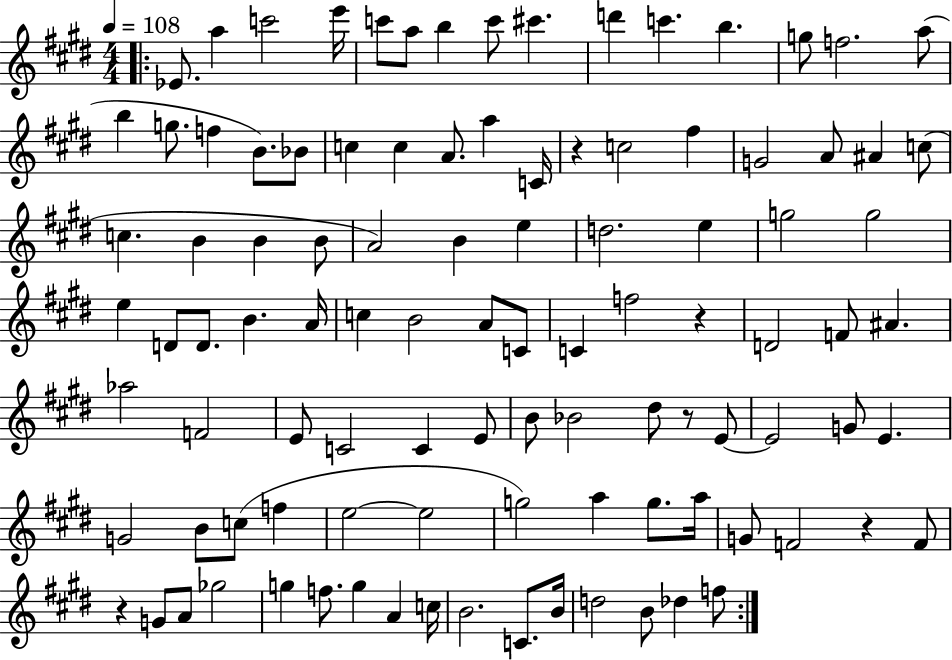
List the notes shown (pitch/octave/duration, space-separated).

Eb4/e. A5/q C6/h E6/s C6/e A5/e B5/q C6/e C#6/q. D6/q C6/q. B5/q. G5/e F5/h. A5/e B5/q G5/e. F5/q B4/e. Bb4/e C5/q C5/q A4/e. A5/q C4/s R/q C5/h F#5/q G4/h A4/e A#4/q C5/e C5/q. B4/q B4/q B4/e A4/h B4/q E5/q D5/h. E5/q G5/h G5/h E5/q D4/e D4/e. B4/q. A4/s C5/q B4/h A4/e C4/e C4/q F5/h R/q D4/h F4/e A#4/q. Ab5/h F4/h E4/e C4/h C4/q E4/e B4/e Bb4/h D#5/e R/e E4/e E4/h G4/e E4/q. G4/h B4/e C5/e F5/q E5/h E5/h G5/h A5/q G5/e. A5/s G4/e F4/h R/q F4/e R/q G4/e A4/e Gb5/h G5/q F5/e. G5/q A4/q C5/s B4/h. C4/e. B4/s D5/h B4/e Db5/q F5/e